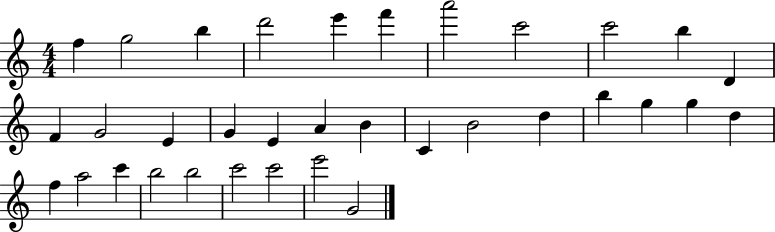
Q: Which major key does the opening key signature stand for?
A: C major